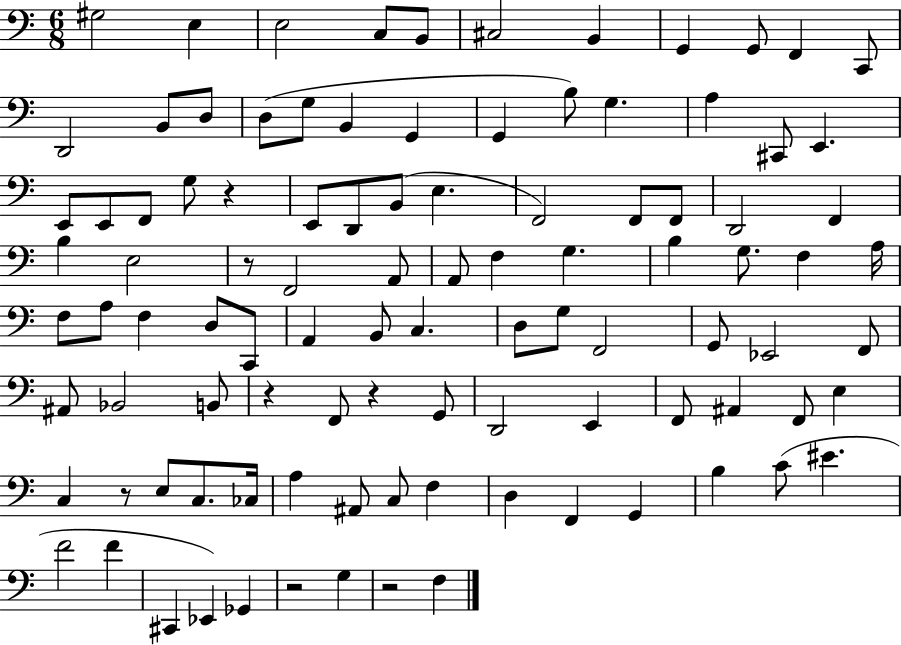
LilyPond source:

{
  \clef bass
  \numericTimeSignature
  \time 6/8
  \key c \major
  gis2 e4 | e2 c8 b,8 | cis2 b,4 | g,4 g,8 f,4 c,8 | \break d,2 b,8 d8 | d8( g8 b,4 g,4 | g,4 b8) g4. | a4 cis,8 e,4. | \break e,8 e,8 f,8 g8 r4 | e,8 d,8 b,8( e4. | f,2) f,8 f,8 | d,2 f,4 | \break b4 e2 | r8 f,2 a,8 | a,8 f4 g4. | b4 g8. f4 a16 | \break f8 a8 f4 d8 c,8 | a,4 b,8 c4. | d8 g8 f,2 | g,8 ees,2 f,8 | \break ais,8 bes,2 b,8 | r4 f,8 r4 g,8 | d,2 e,4 | f,8 ais,4 f,8 e4 | \break c4 r8 e8 c8. ces16 | a4 ais,8 c8 f4 | d4 f,4 g,4 | b4 c'8( eis'4. | \break f'2 f'4 | cis,4 ees,4) ges,4 | r2 g4 | r2 f4 | \break \bar "|."
}